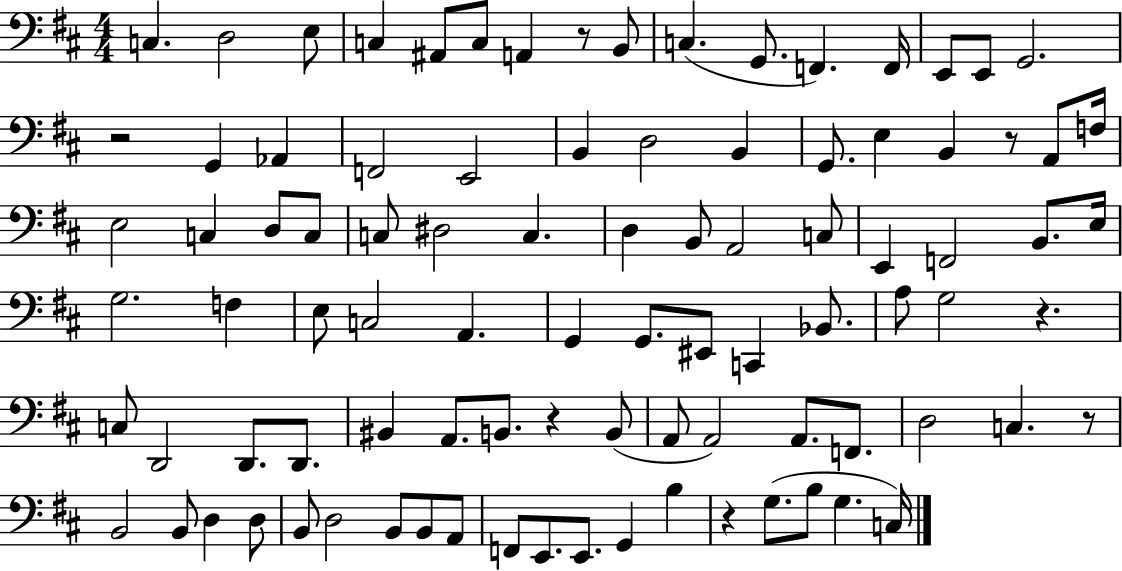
{
  \clef bass
  \numericTimeSignature
  \time 4/4
  \key d \major
  c4. d2 e8 | c4 ais,8 c8 a,4 r8 b,8 | c4.( g,8. f,4.) f,16 | e,8 e,8 g,2. | \break r2 g,4 aes,4 | f,2 e,2 | b,4 d2 b,4 | g,8. e4 b,4 r8 a,8 f16 | \break e2 c4 d8 c8 | c8 dis2 c4. | d4 b,8 a,2 c8 | e,4 f,2 b,8. e16 | \break g2. f4 | e8 c2 a,4. | g,4 g,8. eis,8 c,4 bes,8. | a8 g2 r4. | \break c8 d,2 d,8. d,8. | bis,4 a,8. b,8. r4 b,8( | a,8 a,2) a,8. f,8. | d2 c4. r8 | \break b,2 b,8 d4 d8 | b,8 d2 b,8 b,8 a,8 | f,8 e,8. e,8. g,4 b4 | r4 g8.( b8 g4. c16) | \break \bar "|."
}